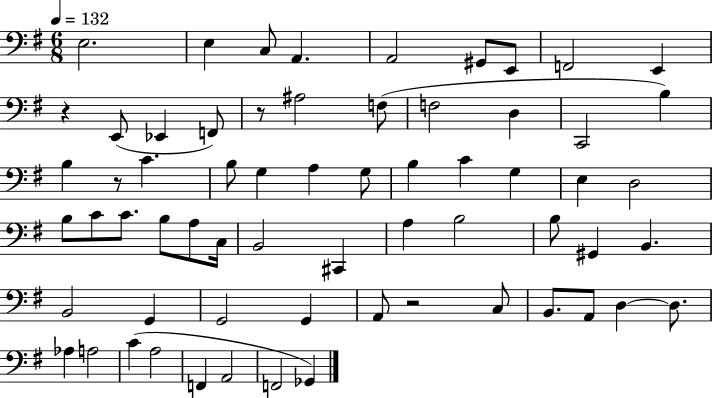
E3/h. E3/q C3/e A2/q. A2/h G#2/e E2/e F2/h E2/q R/q E2/e Eb2/q F2/e R/e A#3/h F3/e F3/h D3/q C2/h B3/q B3/q R/e C4/q. B3/e G3/q A3/q G3/e B3/q C4/q G3/q E3/q D3/h B3/e C4/e C4/e. B3/e A3/e C3/s B2/h C#2/q A3/q B3/h B3/e G#2/q B2/q. B2/h G2/q G2/h G2/q A2/e R/h C3/e B2/e. A2/e D3/q D3/e. Ab3/q A3/h C4/q A3/h F2/q A2/h F2/h Gb2/q